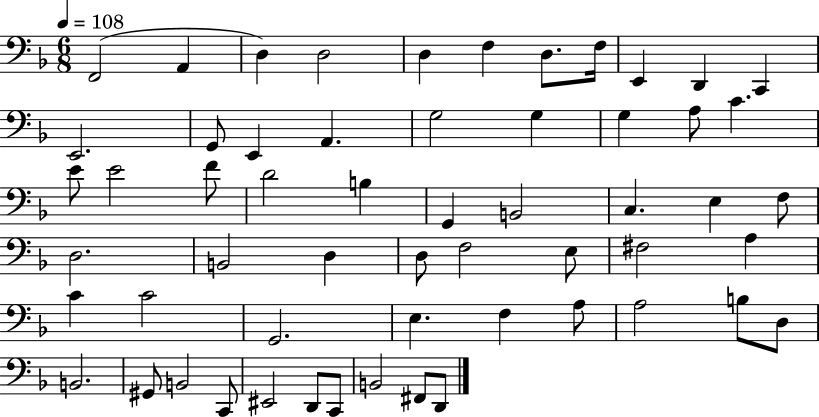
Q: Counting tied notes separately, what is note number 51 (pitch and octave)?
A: C2